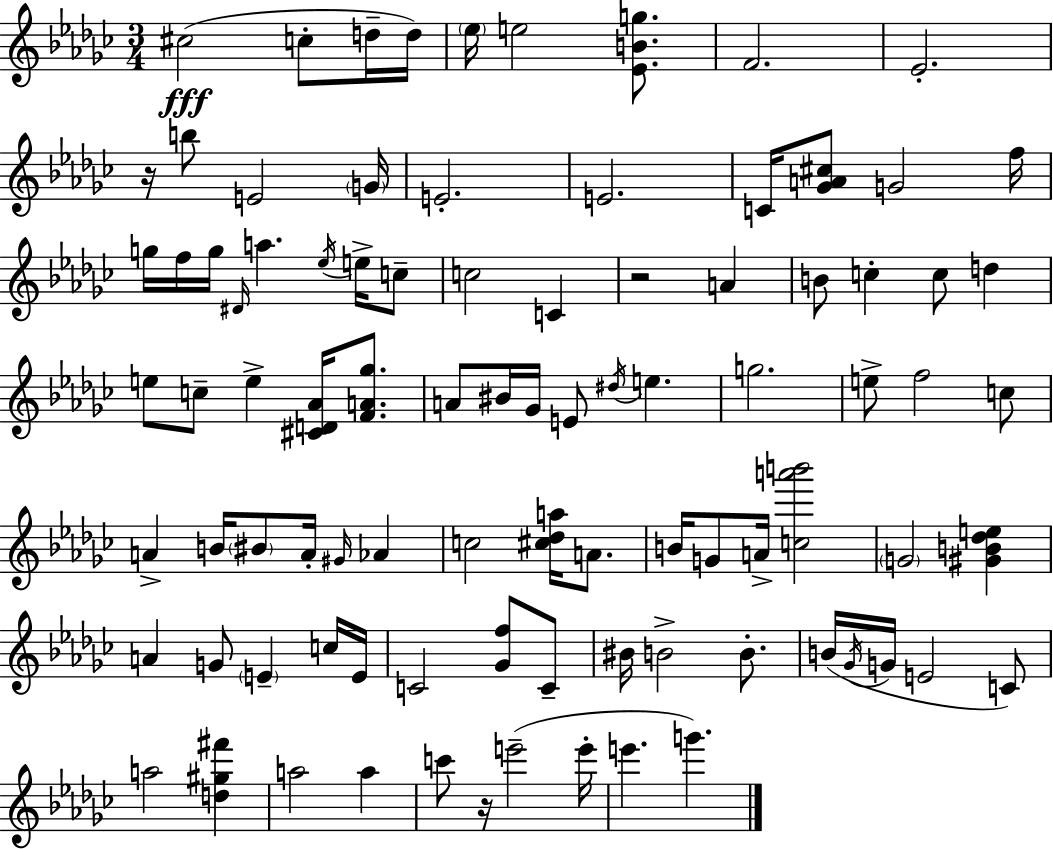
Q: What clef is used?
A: treble